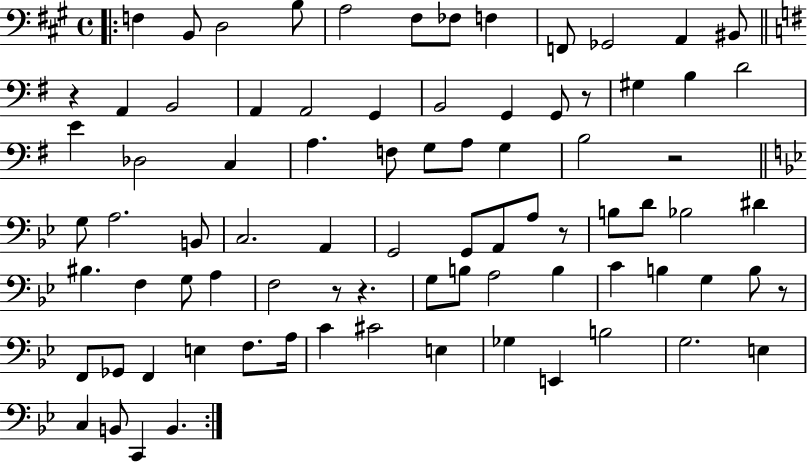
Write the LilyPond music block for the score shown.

{
  \clef bass
  \time 4/4
  \defaultTimeSignature
  \key a \major
  \repeat volta 2 { \bar ".|:" f4 b,8 d2 b8 | a2 fis8 fes8 f4 | f,8 ges,2 a,4 bis,8 | \bar "||" \break \key e \minor r4 a,4 b,2 | a,4 a,2 g,4 | b,2 g,4 g,8 r8 | gis4 b4 d'2 | \break e'4 des2 c4 | a4. f8 g8 a8 g4 | b2 r2 | \bar "||" \break \key g \minor g8 a2. b,8 | c2. a,4 | g,2 g,8 a,8 a8 r8 | b8 d'8 bes2 dis'4 | \break bis4. f4 g8 a4 | f2 r8 r4. | g8 b8 a2 b4 | c'4 b4 g4 b8 r8 | \break f,8 ges,8 f,4 e4 f8. a16 | c'4 cis'2 e4 | ges4 e,4 b2 | g2. e4 | \break c4 b,8 c,4 b,4. | }
}